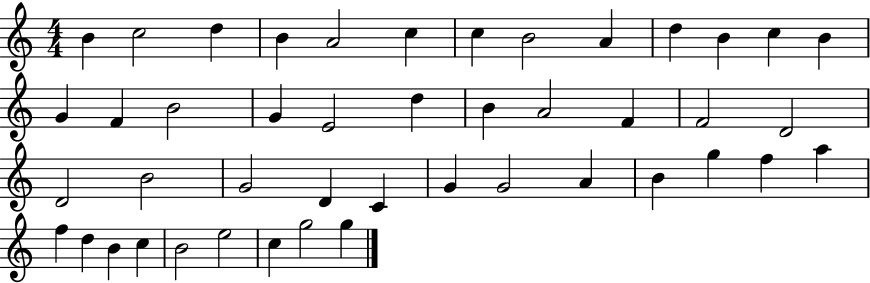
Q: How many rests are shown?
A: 0